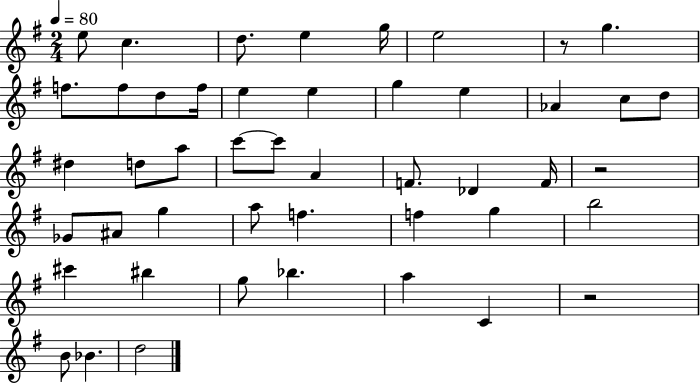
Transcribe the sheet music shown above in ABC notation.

X:1
T:
M:2/4
L:1/8
Q:1/4=80
K:G
e c3 | d3/2 e2 g/2 | e4 | z g3 |
=f3/2 =f d =f/2 | e2 e2 | g2 e2 | _A2 c d |
^d2 =d a | c'- c' A2 | =F3/2 _D2 =F/2 | z4 |
_G ^A =g2 | a =f3 | =f2 g2 | b4 |
^c'2 ^b2 | g _b3 | a2 C2 | z4 |
B _B3 | d4 |]